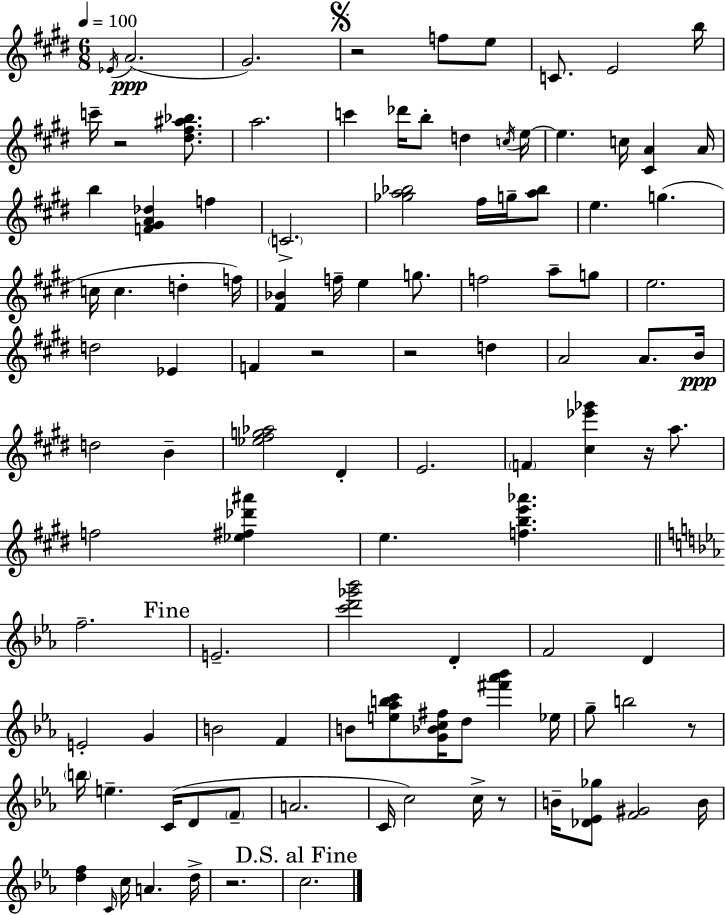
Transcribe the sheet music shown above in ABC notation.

X:1
T:
M:6/8
L:1/8
Q:1/4=100
K:E
{/_E/2} (!ppp!A6 | G6) !segno!| z4 =f e | =C3/2 E4 b/2 |
!tenuto!=c'/2 z4 [df^a_b]3/2 | a6 | =c'2 _d'/2 .b =d2 {/=c/2} e/2- | e3 =c/2 [^CA]2 A/2 |
b2 [=FGA_d]2 =f2 | !accent!=C6 | [_ga_b]4 f/2 !tenuto!=g/2 [a_b] | e3 (=g3 |
=c/2 =c3 .=d2 =f/2) | [F_B]2 !tenuto!=f/2 e2 =g3/2 | =f4 !tenuto!a =g | e6 |
=d4 _E2 | =F2 z4 | z4 =d2 | A4 A3/2 !ppp!B/2 |
=d4 !tenuto!B2 | [_ef=g_a]4 .D2 | E6 | =F2 [c_e'_g']2 z/2 a3/2 |
=f4 [_e^f_d'^a']2 | e3 [=fbe'_a']3 ||
K:Cm
!tenuto!f6 "^Fine"| !tenuto!=E6 | [c'd'_g'b']4 .D2 | F4 D2 |
.=E4 G2 | =B4 F2 | =B [=ea=bc'] [G_Bc^f]/2 d [^f'a'_b']2 _e/2 | !tenuto!g =b4 z |
=b/2 !tenuto!=e3 (C/2 D !tenuto!F | =A6 | C/2 c4) !accent!c/2 z | !tenuto!=B/2 [_DE_g] [F^G]4 =B/2 |
[df]2 {C/2} c/2 =A3 !accent!d/2 | z6 | c6 "^D.S. al Fine"|]